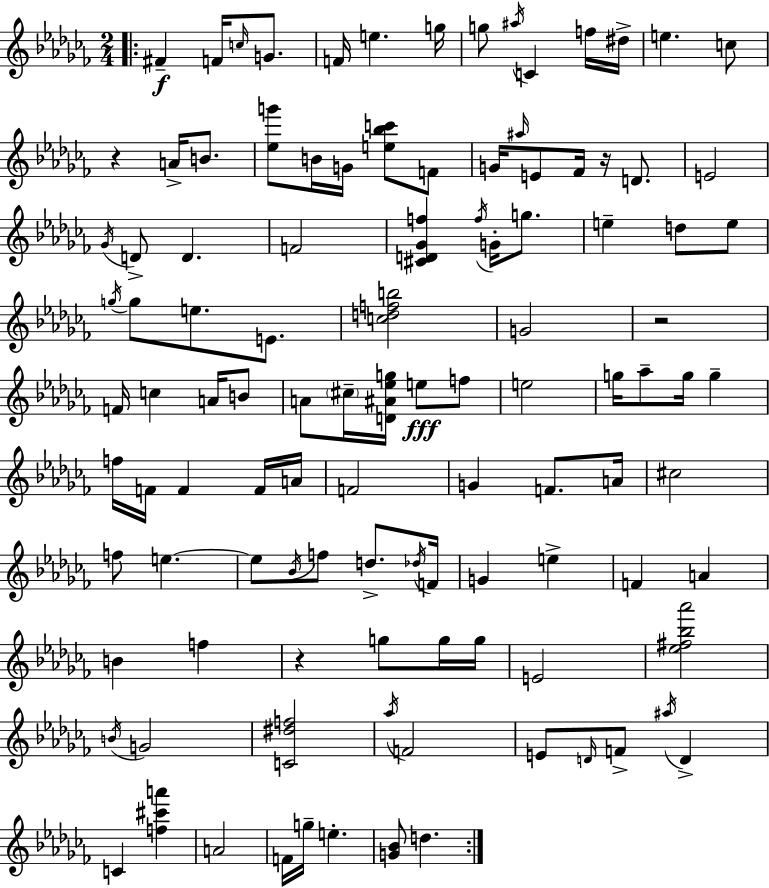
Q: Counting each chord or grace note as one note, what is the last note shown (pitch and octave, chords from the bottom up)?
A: D5